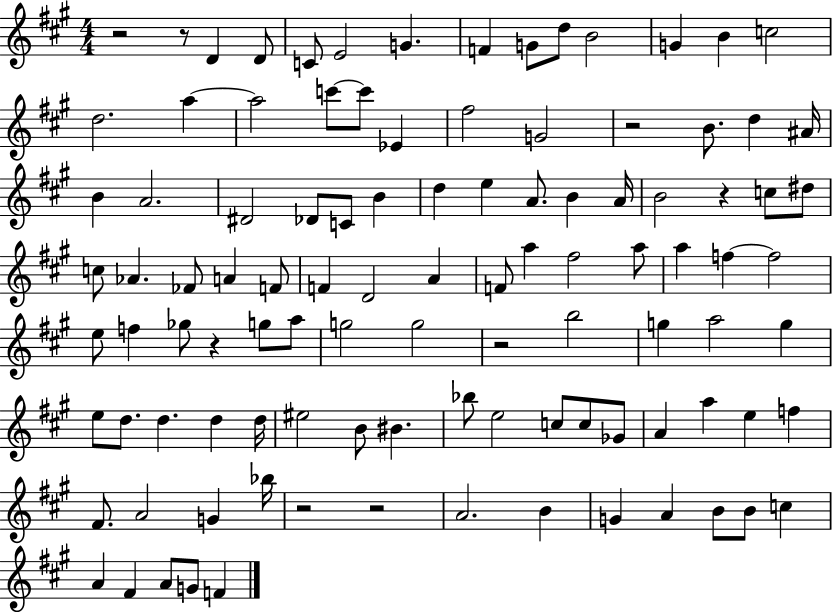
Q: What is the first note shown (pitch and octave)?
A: D4